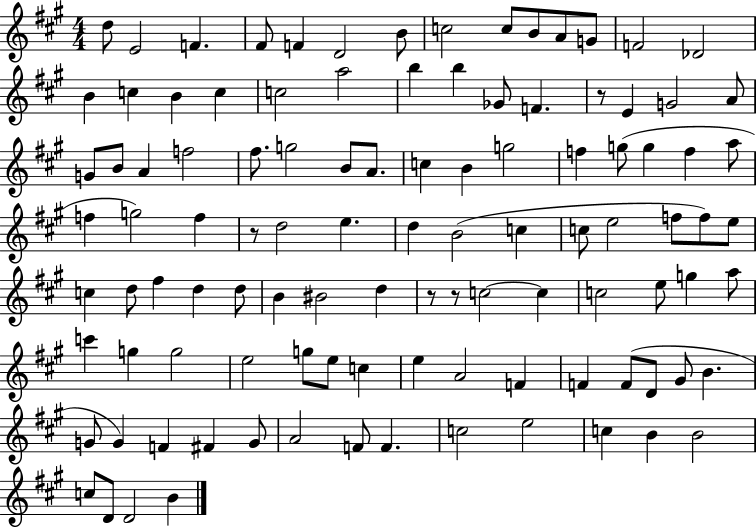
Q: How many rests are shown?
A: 4